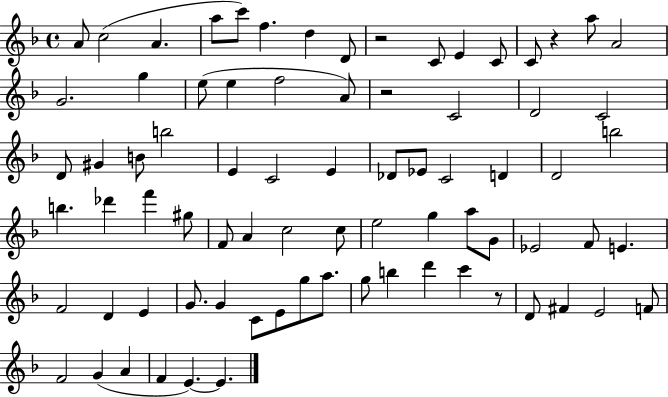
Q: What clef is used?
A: treble